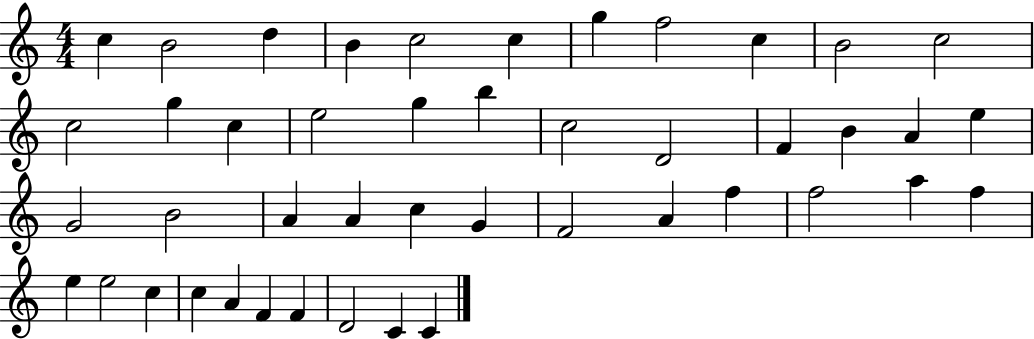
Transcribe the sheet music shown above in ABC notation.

X:1
T:
M:4/4
L:1/8
K:C
c2 B4 d2 | B2 c4 c2 | g2 f4 c2 | B4 c4 |
c4 g2 c2 | e4 g2 b2 | c4 D4 | F2 B2 A2 e2 |
G4 B4 | A2 A2 c2 G2 | F4 A2 f2 | f4 a2 f2 |
e2 e4 c2 | c2 A2 F2 F2 | D4 C2 C2 |]